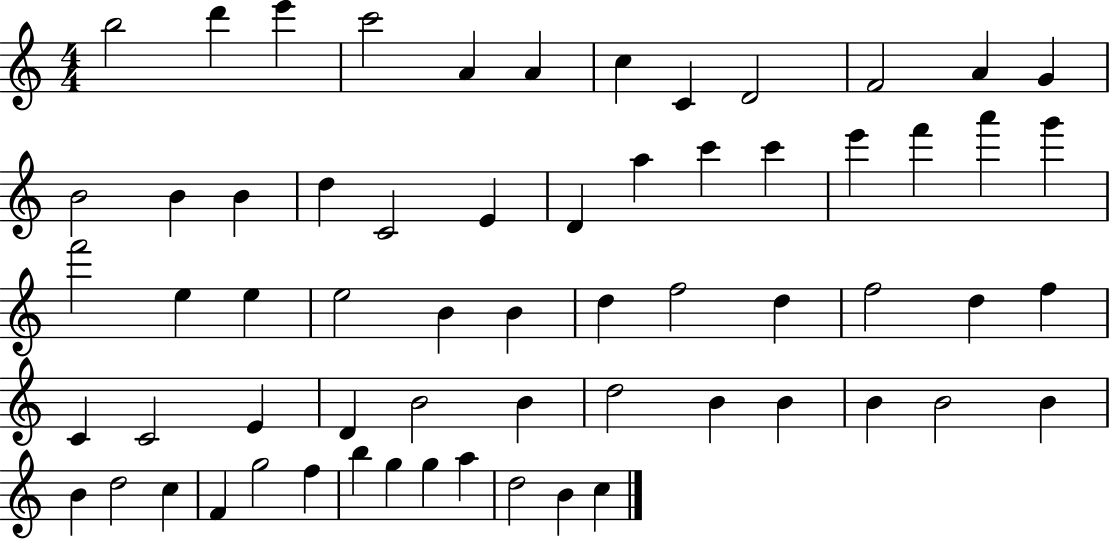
{
  \clef treble
  \numericTimeSignature
  \time 4/4
  \key c \major
  b''2 d'''4 e'''4 | c'''2 a'4 a'4 | c''4 c'4 d'2 | f'2 a'4 g'4 | \break b'2 b'4 b'4 | d''4 c'2 e'4 | d'4 a''4 c'''4 c'''4 | e'''4 f'''4 a'''4 g'''4 | \break f'''2 e''4 e''4 | e''2 b'4 b'4 | d''4 f''2 d''4 | f''2 d''4 f''4 | \break c'4 c'2 e'4 | d'4 b'2 b'4 | d''2 b'4 b'4 | b'4 b'2 b'4 | \break b'4 d''2 c''4 | f'4 g''2 f''4 | b''4 g''4 g''4 a''4 | d''2 b'4 c''4 | \break \bar "|."
}